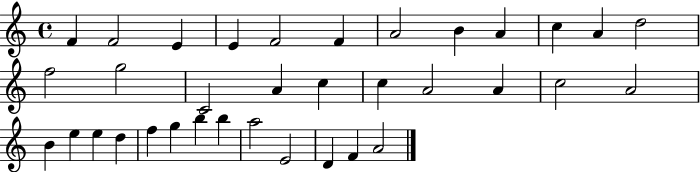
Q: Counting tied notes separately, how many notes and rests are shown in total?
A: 35